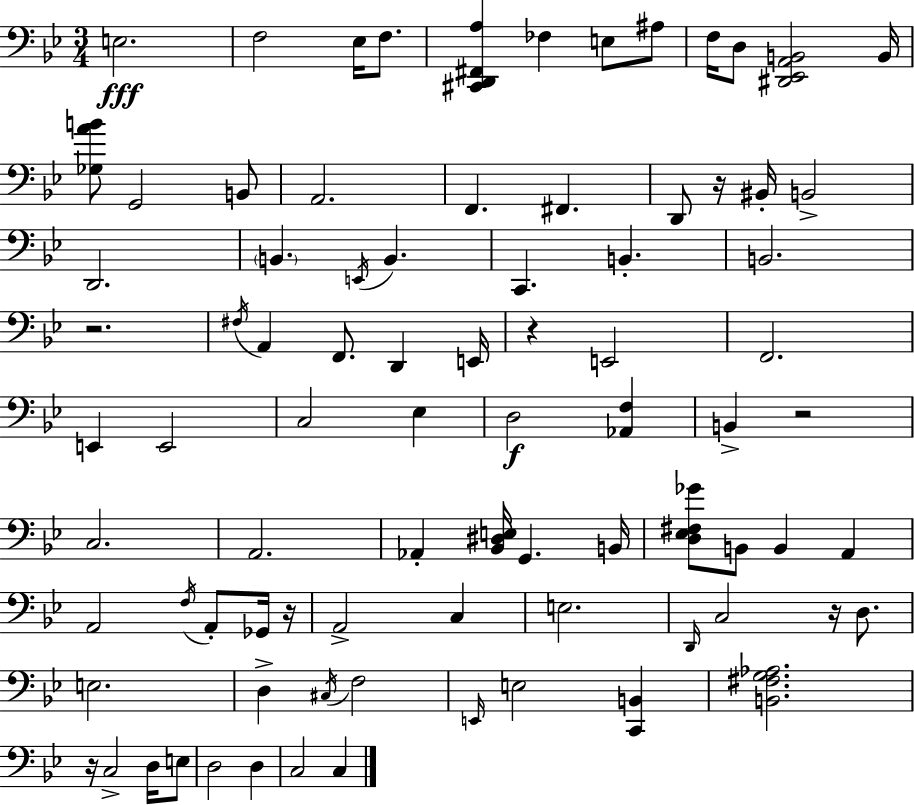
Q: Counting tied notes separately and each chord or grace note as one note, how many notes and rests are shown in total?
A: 84